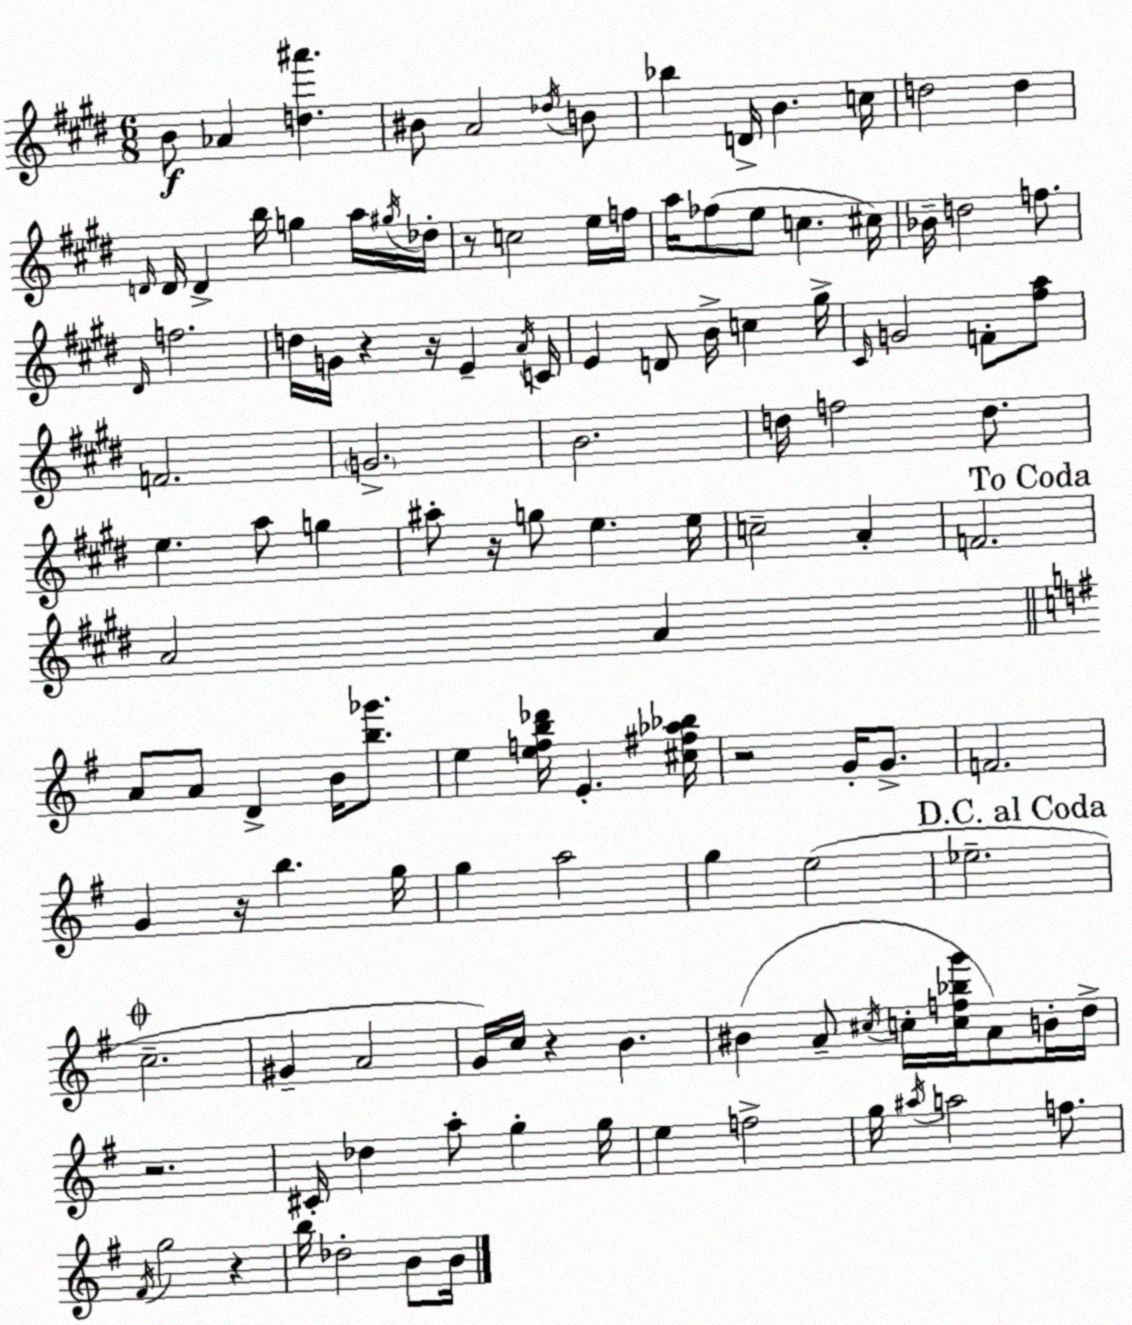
X:1
T:
M:6/8
L:1/8
K:E
!f!B _A2 [=d^a']3 | ^B A4 {/_d/2} =B | _b2 !accent!=D/2 =B3 =c/2 | =d4 =d2 |
{=D/2} =D/2 !accent!=D2 b/2 =g2 a/2 {/^g/2} ._d/2 | z =c4 e/2 =f/2 | a/2 (_f e =c3 ^c/2) | !tenuto!_B/2 =d4 =f3/2 |
{D/2} =f6 | =d/2 =G/2 z2 z/2 !tenuto!E2 {/A/2} =C/2 | E2 =D !accent!B/2 =c2 !accent!g/2 | {C/2} =G4 .=F [^fa] |
=F6 | !accent!=G6 | B6 | =d/2 =f4 =d3/2 |
e3 a =g2 | .^a z/2 =g e3 e/2 | !tenuto!=c4 .A2 | =F6 "^To Coda"|
A4 A2 ||
K:G
A A !accent!D2 B/2 [b_g']3/2 | e2 [e=fb_d']/2 .E3 [^c^f_a_b]/2 | z4 .G/2 !accent!G3/2 | =F6 |
G2 z/2 b3 g/2 | g2 a4 | g2 (e4 | !tenuto!_e6 "^D.C. al Coda"|
!coda!!tenuto!c6 | !tenuto!^G2 A4 | G/2) c/2 z2 B3 | (^B2 !tenuto!A {/^c/2} .=c/2 [=c=f_bg']/2 A) .=B/2 !accent!d/2 |
z6 | .^C/2 _d2 .a .g2 g/2 | e2 !accent!=f4 | g/2 {/^a/2} =a4 =f3/2 |
{/F/2} g4 z2 | b/2 ._d4 B B/2 |]